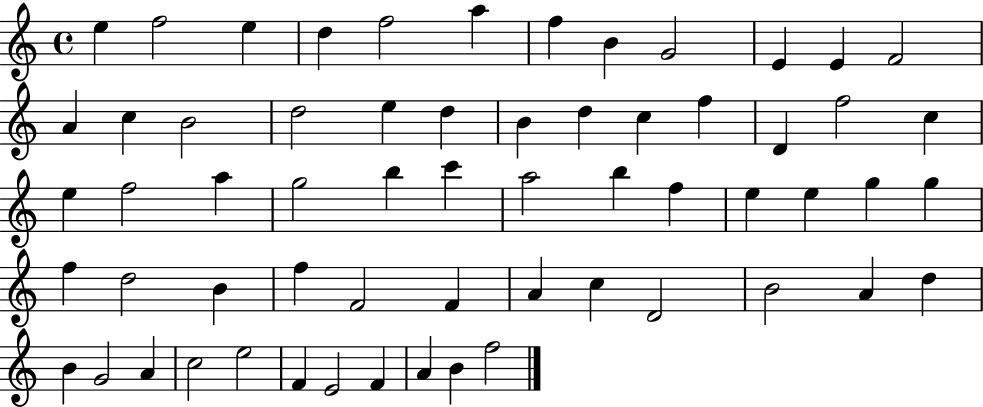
E5/q F5/h E5/q D5/q F5/h A5/q F5/q B4/q G4/h E4/q E4/q F4/h A4/q C5/q B4/h D5/h E5/q D5/q B4/q D5/q C5/q F5/q D4/q F5/h C5/q E5/q F5/h A5/q G5/h B5/q C6/q A5/h B5/q F5/q E5/q E5/q G5/q G5/q F5/q D5/h B4/q F5/q F4/h F4/q A4/q C5/q D4/h B4/h A4/q D5/q B4/q G4/h A4/q C5/h E5/h F4/q E4/h F4/q A4/q B4/q F5/h